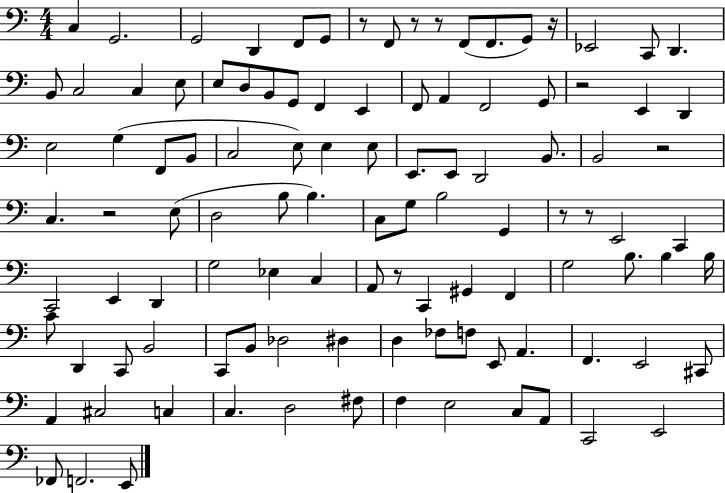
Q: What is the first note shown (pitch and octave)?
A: C3